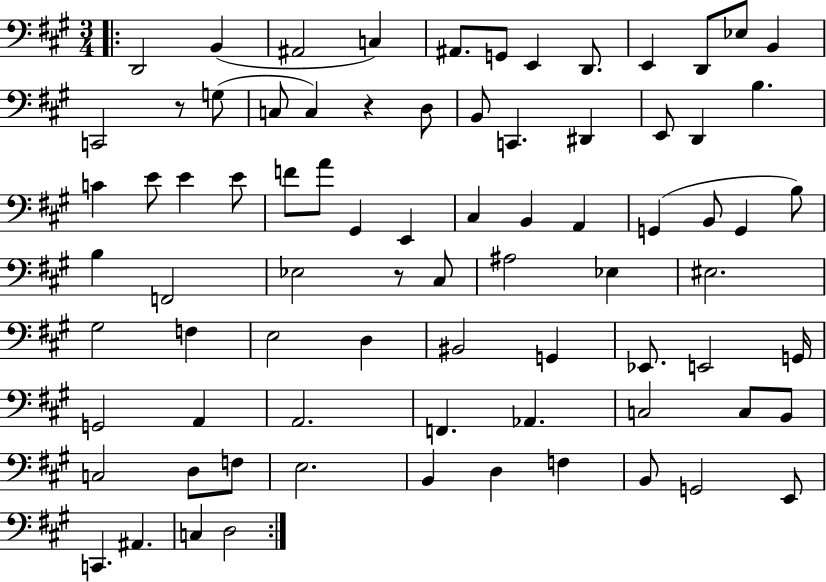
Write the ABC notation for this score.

X:1
T:
M:3/4
L:1/8
K:A clef=bass
|: D,,4 (B,,2 | ^A,,4 =C,2) | ^A,,3/2 =G,, E,,2 D,,3/2 | E,,2 D,, _E, B,,2 |
=C,,4 z (=G, | =C, =C,2) z2 D, | B,, =C,,3 ^D,,2 | E,, D,,2 B,3 |
=C2 E E2 E | =F A G,,2 E,,2 | C,2 B,,2 A,,2 | (=G,,2 B,, =G,,2 B,) |
B,2 =F,,4 | _E,4 z C, | ^A,4 _E,2 | ^E,6 |
G,4 =F,2 | E,4 D,2 | ^B,,4 =G,,2 | _E,,3/2 =E,,4 =G,,/2 |
=G,,4 A,,2 | A,,6 | =F,,3 _A,,3 | =C,4 =C, B,, |
=C,4 D, =F, | E,6 | B,,2 D,2 =F,2 | B,, =G,,4 E,, |
=C,,3 ^A,,3 | =C,2 D,4 :|